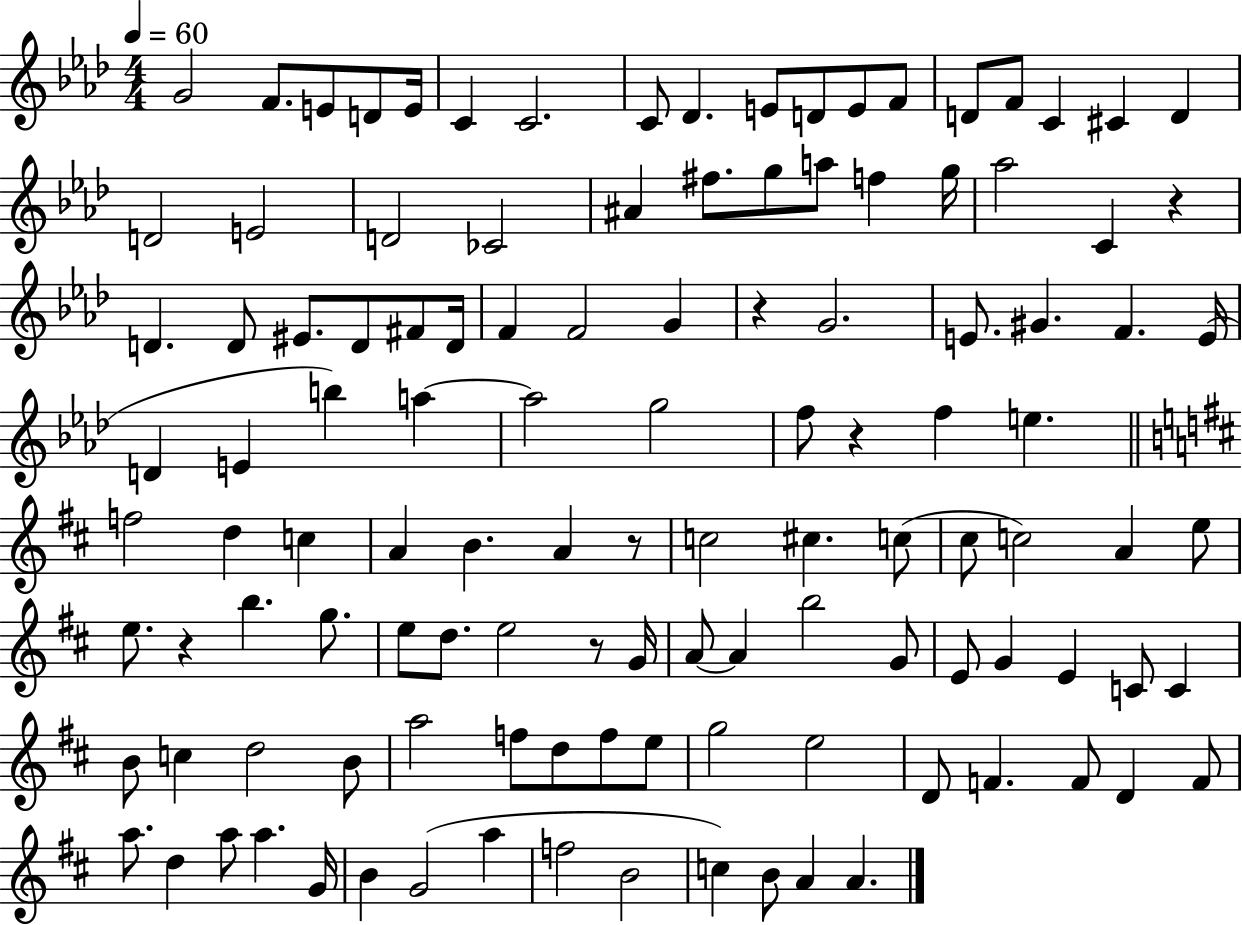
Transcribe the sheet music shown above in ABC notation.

X:1
T:
M:4/4
L:1/8
Q:1/4=60
K:Ab
G4 F3/2 =E =D =E/2 | C2 C6 | C D3 =E =D =E F | =D F C2 ^C2 =D2 |
=D4 =E4 | =D4 _C4 | ^A2 ^f3/2 g =a =f2 g/2 | a4 C2 z2 |
=D3 =D ^E3/2 =D ^F =D/2 | F2 F4 G2 | z2 G6 | =E3/2 ^G3 F3 (=E/2 |
=D2 =E2 =b2) =a2- | =a4 g4 | f z2 f2 =e3 ||
K:D
=f4 d2 =c2 | A2 B3 A2 z | =c4 ^c3 (=c | c =c4) A2 e |
e3/2 z2 b3 g3/2 | e d3/2 e4 z G/2 | A- A2 b4 G | E G2 E2 =C =C2 |
B =c2 d4 B | a4 =f d =f e | g4 e4 | D =F3 =F D2 =F |
a3/2 d2 a a3 G/2 | B2 (G4 a2 | =f4 B4 | =c2) B A2 A3 |]